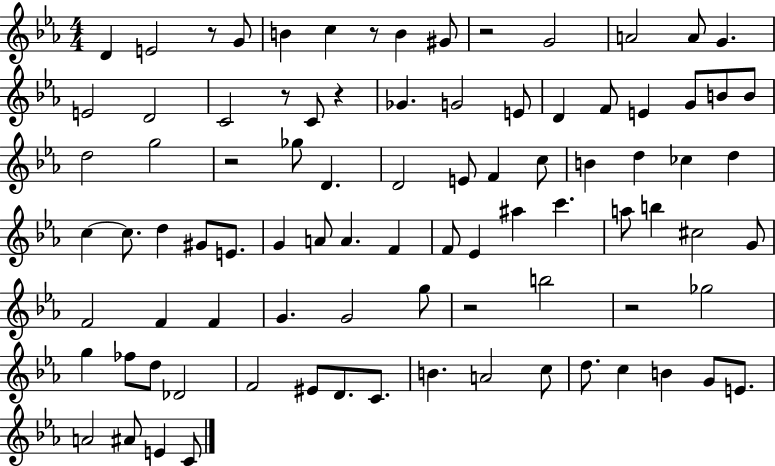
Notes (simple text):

D4/q E4/h R/e G4/e B4/q C5/q R/e B4/q G#4/e R/h G4/h A4/h A4/e G4/q. E4/h D4/h C4/h R/e C4/e R/q Gb4/q. G4/h E4/e D4/q F4/e E4/q G4/e B4/e B4/e D5/h G5/h R/h Gb5/e D4/q. D4/h E4/e F4/q C5/e B4/q D5/q Cb5/q D5/q C5/q C5/e. D5/q G#4/e E4/e. G4/q A4/e A4/q. F4/q F4/e Eb4/q A#5/q C6/q. A5/e B5/q C#5/h G4/e F4/h F4/q F4/q G4/q. G4/h G5/e R/h B5/h R/h Gb5/h G5/q Fb5/e D5/e Db4/h F4/h E#4/e D4/e. C4/e. B4/q. A4/h C5/e D5/e. C5/q B4/q G4/e E4/e. A4/h A#4/e E4/q C4/e